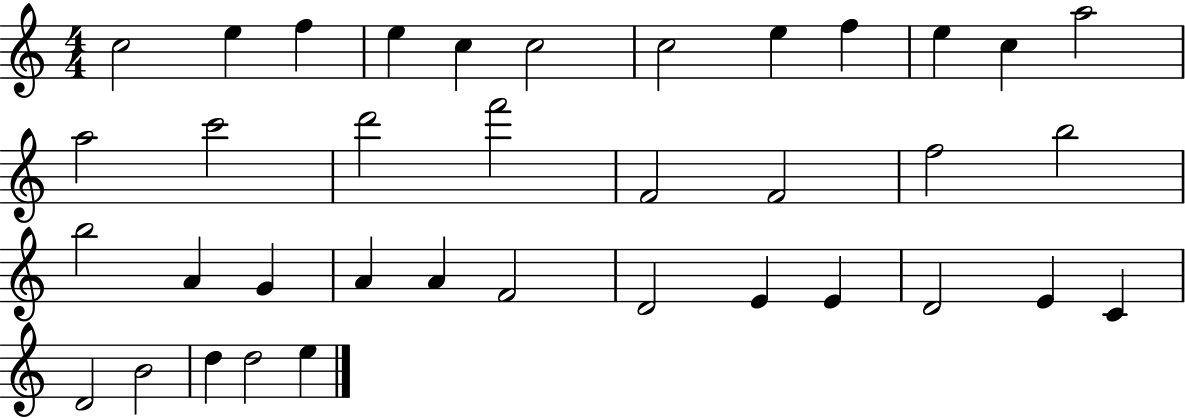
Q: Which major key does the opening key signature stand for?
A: C major